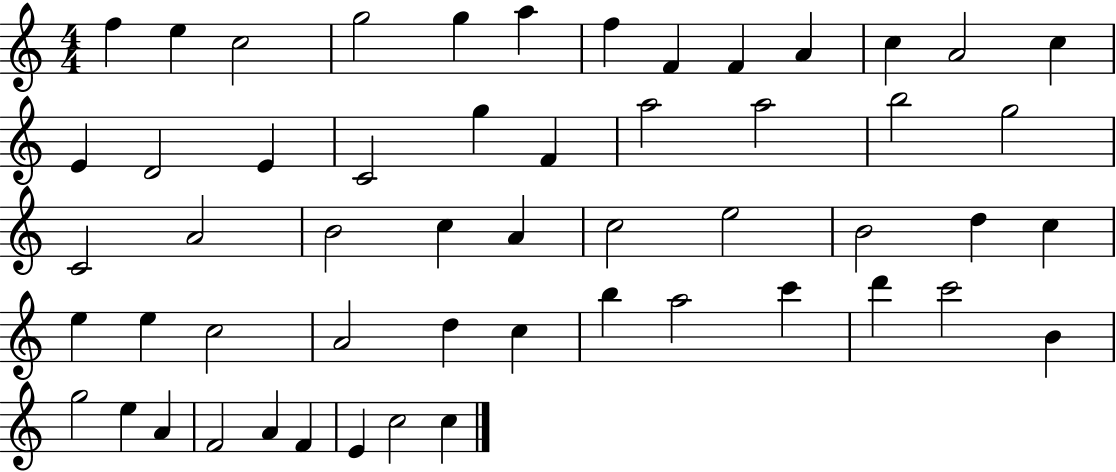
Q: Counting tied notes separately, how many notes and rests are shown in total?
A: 54